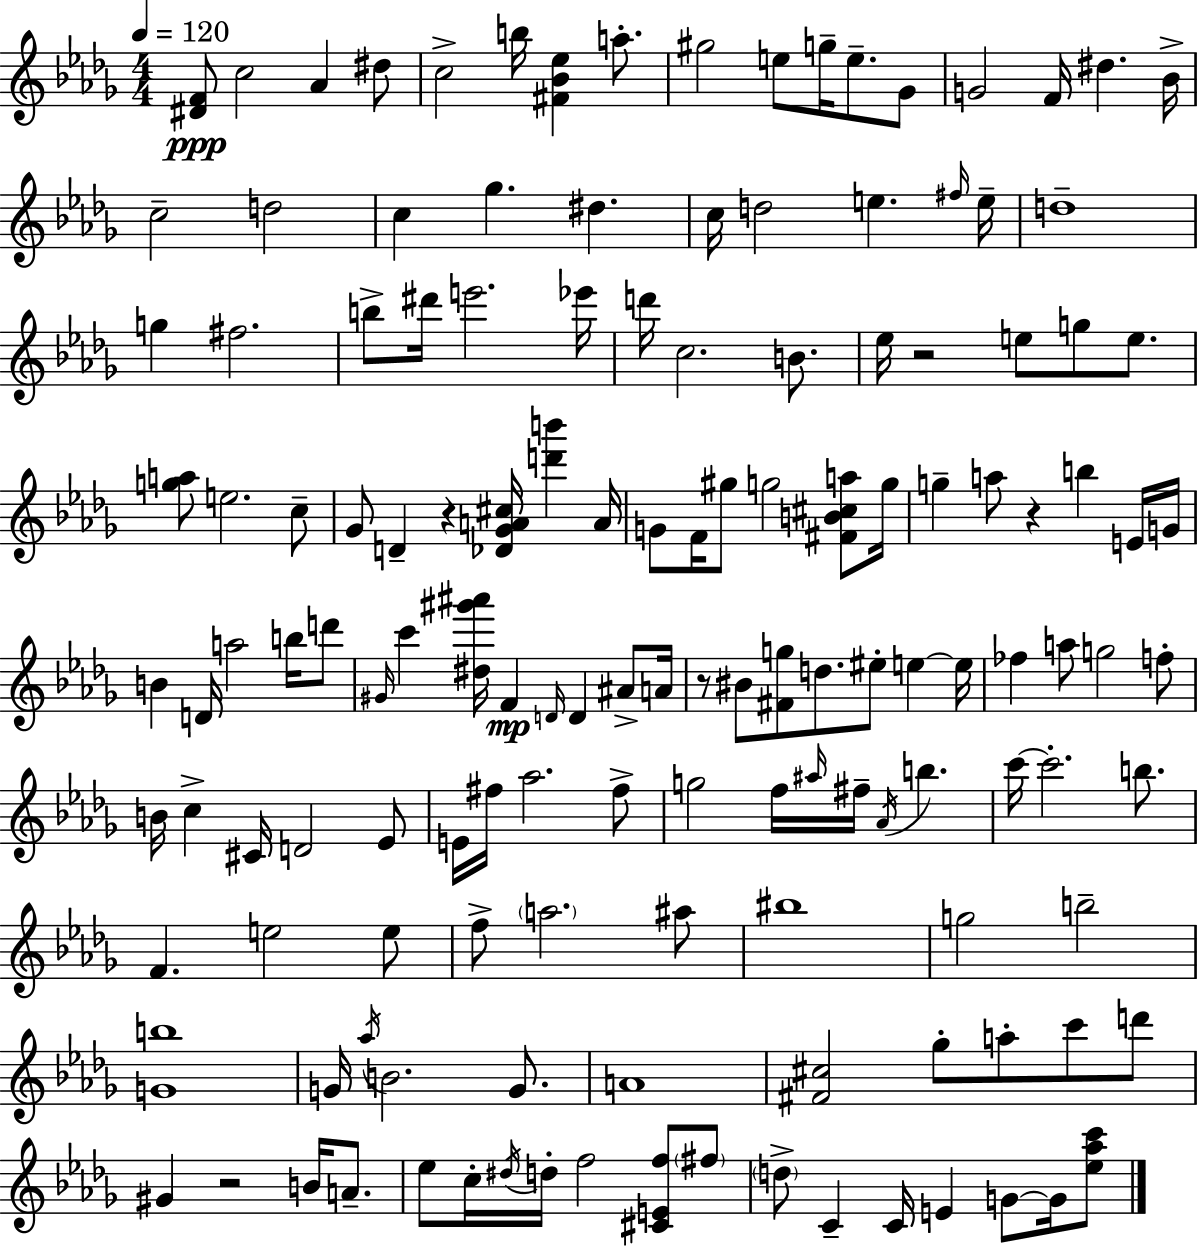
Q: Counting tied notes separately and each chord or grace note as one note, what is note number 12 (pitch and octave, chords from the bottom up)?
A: E5